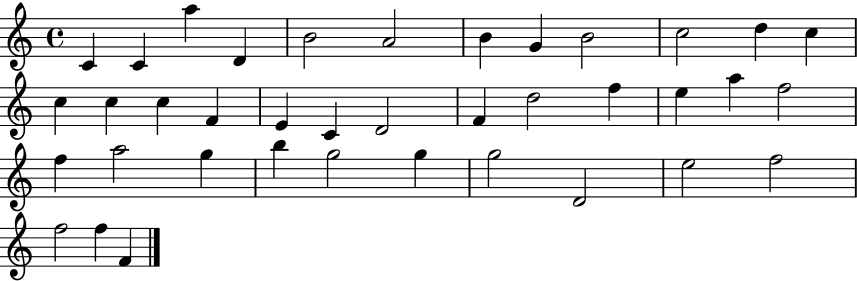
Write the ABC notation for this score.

X:1
T:
M:C
L:1/8
K:C
C2 C2 a2 D2 | B4 A4 | B2 G2 B4 | c4 d2 c2 |
c2 c2 c2 F2 | E2 C2 D4 | F2 d4 f2 | e2 a2 f4 |
f2 a4 g2 | b2 g4 g2 | g4 D4 | e4 f4 |
f4 f2 F2 |]